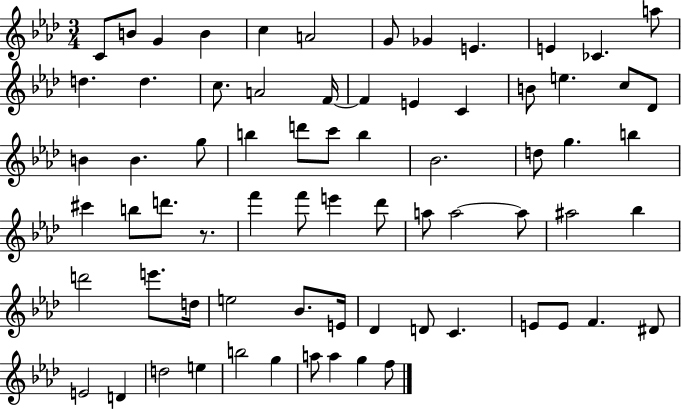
{
  \clef treble
  \numericTimeSignature
  \time 3/4
  \key aes \major
  c'8 b'8 g'4 b'4 | c''4 a'2 | g'8 ges'4 e'4. | e'4 ces'4. a''8 | \break d''4. d''4. | c''8. a'2 f'16~ | f'4 e'4 c'4 | b'8 e''4. c''8 des'8 | \break b'4 b'4. g''8 | b''4 d'''8 c'''8 b''4 | bes'2. | d''8 g''4. b''4 | \break cis'''4 b''8 d'''8. r8. | f'''4 f'''8 e'''4 des'''8 | a''8 a''2~ a''8 | ais''2 bes''4 | \break d'''2 e'''8. d''16 | e''2 bes'8. e'16 | des'4 d'8 c'4. | e'8 e'8 f'4. dis'8 | \break e'2 d'4 | d''2 e''4 | b''2 g''4 | a''8 a''4 g''4 f''8 | \break \bar "|."
}